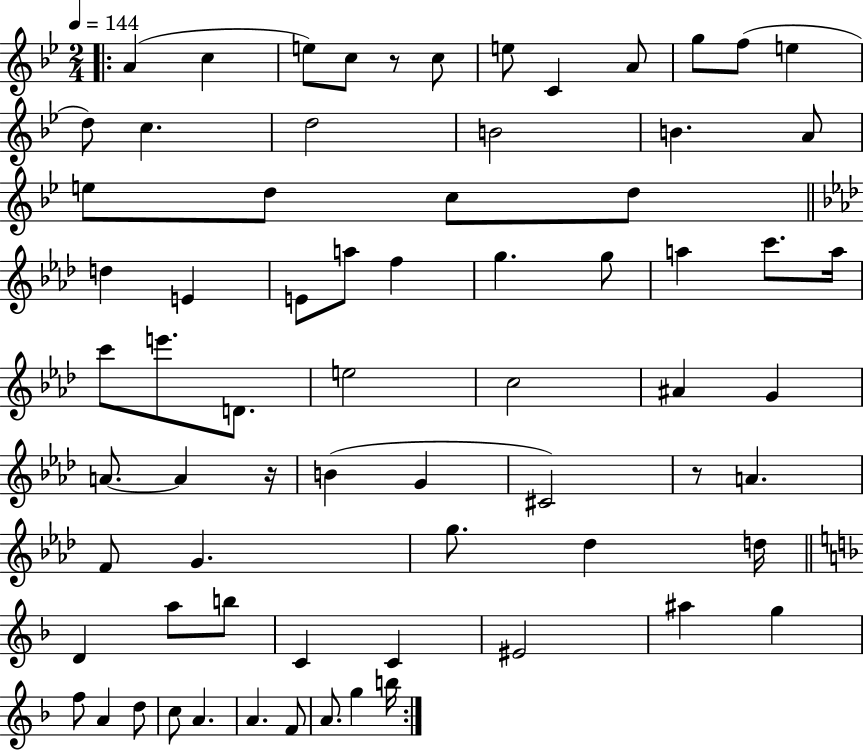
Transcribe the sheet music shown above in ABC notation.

X:1
T:
M:2/4
L:1/8
Q:1/4=144
K:Bb
|: (A2 c2 | =e) c z c | =e C2 A | g (f =e2 |
d) c3 | d4 | =B4 | =B3 A |
=e d c d ||
K:Ab
=d2 =E2 | =E =a f2 | g3 g | =a2 c'3/2 =a/2 |
c' =e'3/2 =D3/2 | =e4 | c4 | ^A2 G2 |
=A3/2- =A2 z/2 | (=B2 G2 | ^C4) | z =A3 |
F G3 | g3/2 d2 =d/2 ||
K:F
D2 a =b | C2 C2 | ^E4 | ^a2 g2 |
f A2 d | c A3 | A3 F | A3/2 g2 =b/2 :|